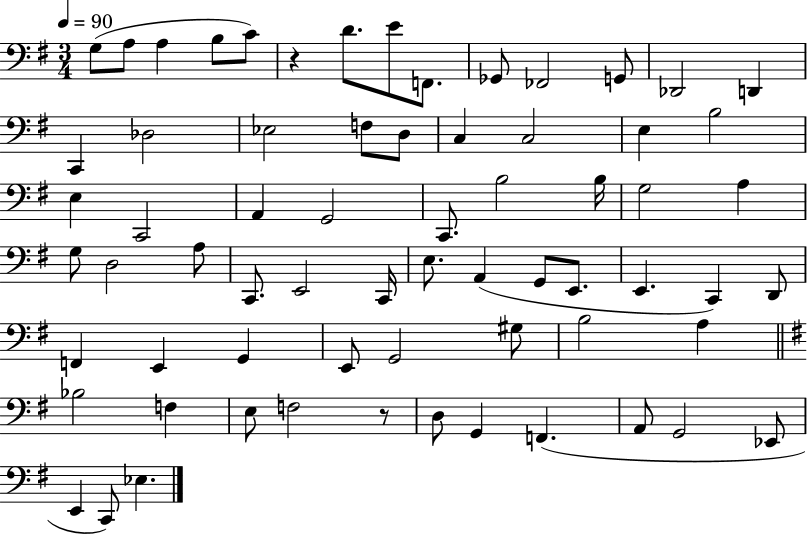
{
  \clef bass
  \numericTimeSignature
  \time 3/4
  \key g \major
  \tempo 4 = 90
  g8( a8 a4 b8 c'8) | r4 d'8. e'8 f,8. | ges,8 fes,2 g,8 | des,2 d,4 | \break c,4 des2 | ees2 f8 d8 | c4 c2 | e4 b2 | \break e4 c,2 | a,4 g,2 | c,8. b2 b16 | g2 a4 | \break g8 d2 a8 | c,8. e,2 c,16 | e8. a,4( g,8 e,8. | e,4. c,4) d,8 | \break f,4 e,4 g,4 | e,8 g,2 gis8 | b2 a4 | \bar "||" \break \key g \major bes2 f4 | e8 f2 r8 | d8 g,4 f,4.( | a,8 g,2 ees,8 | \break e,4 c,8) ees4. | \bar "|."
}